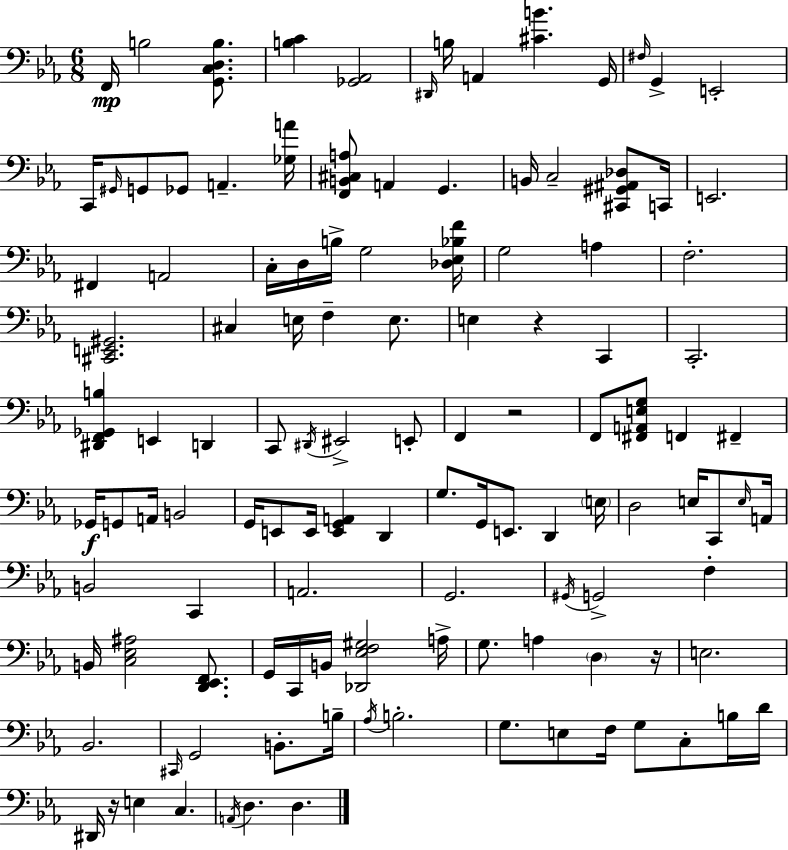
{
  \clef bass
  \numericTimeSignature
  \time 6/8
  \key ees \major
  f,16\mp b2 <g, c d b>8. | <b c'>4 <ges, aes,>2 | \grace { dis,16 } b16 a,4 <cis' b'>4. g,16 | \grace { fis16 } g,4-> e,2-. | \break c,16 \grace { gis,16 } g,8 ges,8 a,4.-- <ges a'>16 | <f, b, cis a>8 a,4 g,4. | b,16 c2-- <cis, gis, ais, des>8 c,16 | e,2. | \break fis,4 a,2 | c16-. d16 b16-> g2 <des ees bes f'>16 | g2 a4 | f2.-. | \break <cis, e, gis,>2. | cis4 e16 f4-- e8. | e4 r4 c,4 | c,2.-. | \break <dis, f, ges, b>4 e,4 d,4 | c,8 \acciaccatura { dis,16 } eis,2-> e,8-. | f,4 r2 | f,8 <fis, a, e g>8 f,4 fis,4-- | \break ges,16\f g,8 a,16 b,2 | g,16 e,8 e,16 <e, g, a,>4 d,4 | g8. g,16 e,8. d,4 \parenthesize e16 | d2 e16 c,8 \grace { e16 } a,16 | \break b,2 c,4 | a,2. | g,2. | \acciaccatura { gis,16 } g,2-> f4-. | \break b,16 <c ees ais>2 <d, ees, f,>8. | g,16 c,16 b,16 <des, ees f gis>2 a16-> | g8. a4 \parenthesize d4 r16 | e2. | \break bes,2. | \grace { cis,16 } g,2 b,8.-. b16-- | \acciaccatura { aes16 } b2.-. | g8. e8 f16 g8 c8-. b16 d'16 | \break dis,16 r16 e4 c4. | \acciaccatura { a,16 } d4. d4. | \bar "|."
}